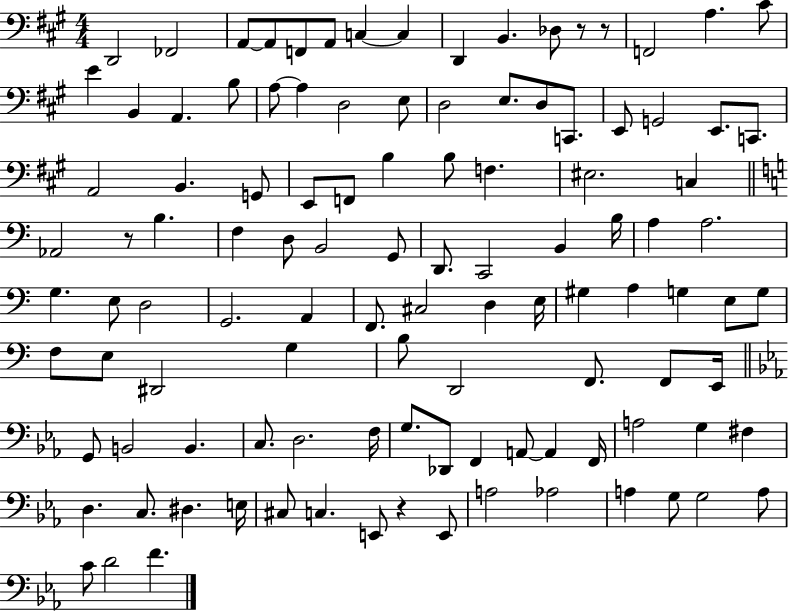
{
  \clef bass
  \numericTimeSignature
  \time 4/4
  \key a \major
  d,2 fes,2 | a,8~ a,8 f,8 a,8 c4~ c4 | d,4 b,4. des8 r8 r8 | f,2 a4. cis'8 | \break e'4 b,4 a,4. b8 | a8~ a4 d2 e8 | d2 e8. d8 c,8. | e,8 g,2 e,8. c,8. | \break a,2 b,4. g,8 | e,8 f,8 b4 b8 f4. | eis2. c4 | \bar "||" \break \key c \major aes,2 r8 b4. | f4 d8 b,2 g,8 | d,8. c,2 b,4 b16 | a4 a2. | \break g4. e8 d2 | g,2. a,4 | f,8. cis2 d4 e16 | gis4 a4 g4 e8 g8 | \break f8 e8 dis,2 g4 | b8 d,2 f,8. f,8 e,16 | \bar "||" \break \key ees \major g,8 b,2 b,4. | c8. d2. f16 | g8. des,8 f,4 a,8~ a,4 f,16 | a2 g4 fis4 | \break d4. c8. dis4. e16 | cis8 c4. e,8 r4 e,8 | a2 aes2 | a4 g8 g2 a8 | \break c'8 d'2 f'4. | \bar "|."
}